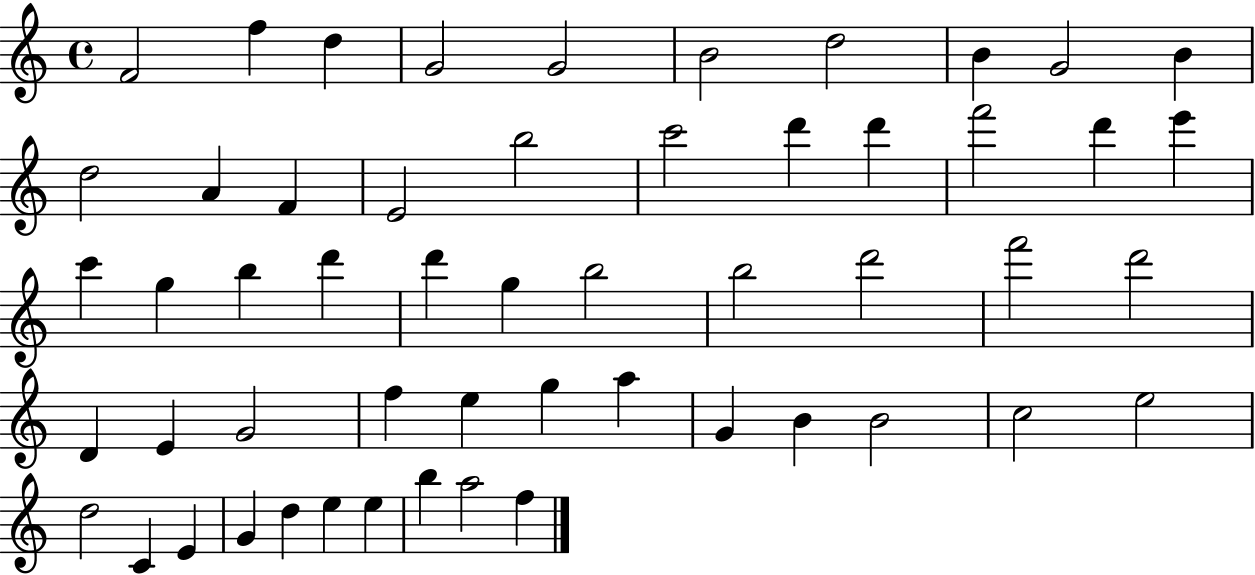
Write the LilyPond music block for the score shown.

{
  \clef treble
  \time 4/4
  \defaultTimeSignature
  \key c \major
  f'2 f''4 d''4 | g'2 g'2 | b'2 d''2 | b'4 g'2 b'4 | \break d''2 a'4 f'4 | e'2 b''2 | c'''2 d'''4 d'''4 | f'''2 d'''4 e'''4 | \break c'''4 g''4 b''4 d'''4 | d'''4 g''4 b''2 | b''2 d'''2 | f'''2 d'''2 | \break d'4 e'4 g'2 | f''4 e''4 g''4 a''4 | g'4 b'4 b'2 | c''2 e''2 | \break d''2 c'4 e'4 | g'4 d''4 e''4 e''4 | b''4 a''2 f''4 | \bar "|."
}